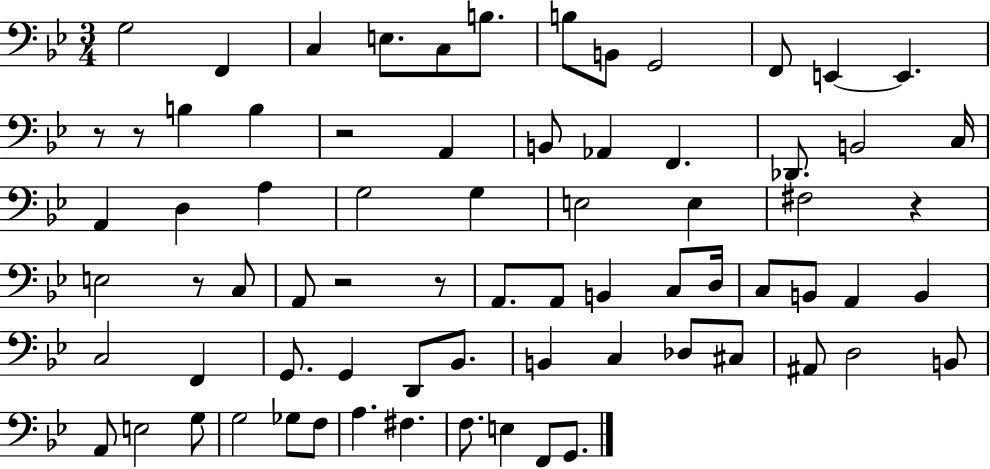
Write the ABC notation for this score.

X:1
T:
M:3/4
L:1/8
K:Bb clef=bass
G,4 F,,2 | C,2 =E,3/2 C, =B,3/2 | =B, =B,, G,,4 | F,, =E,,2- =E,,3 |
z z =B,2 =B,2 | z4 A,,2 | =B,, _A,,2 F,,3 | _D,,3/2 =B,,4 C,/2 |
A,,2 D,2 A,2 | G,4 G,2 | =E,4 =E,2 | ^F,4 z2 |
=E,4 z C, | A,, z4 z | A,,3/2 A,, =B,,2 C, D,/2 | C, =B,, A,,2 =B,,2 |
C,4 F,,2 | G,,3/2 G,,2 D,, B,,3/2 | =B,,2 C,2 _D, ^C, | ^A,, D,4 =B,, |
A,, =E,4 G, | G,4 _G, F, | A,3 ^F,3 | F,3/2 =E,2 F,, G,,3/2 |]